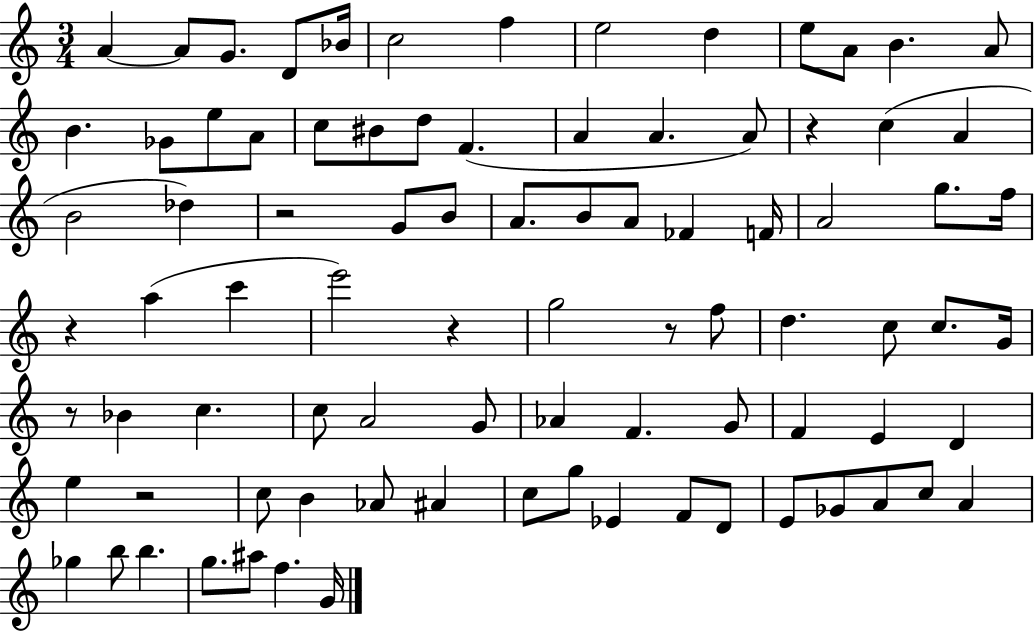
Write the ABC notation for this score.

X:1
T:
M:3/4
L:1/8
K:C
A2- A G3/2 D _B/2 | c4 f2 | e4 d2 | e A B3 A |
B3 _G e A | c ^B d (F3 | A2 A3 A) | z2 (c2 A2 |
B4 _d2) | z4 G B | A3/2 B A _F2 =F/2 | A4 g3/2 f/2 |
z2 (a2 c'2 | e'4) z2 | g4 z f | d3 c c3/2 G/2 |
z _B2 c3 | c A4 G | _A2 F3 G | F2 E2 D2 |
e2 z4 | c B2 _A ^A2 | c g _E2 F D | E _G A c A2 |
_g2 b b3 | g3/2 ^a f3 G/2 |]